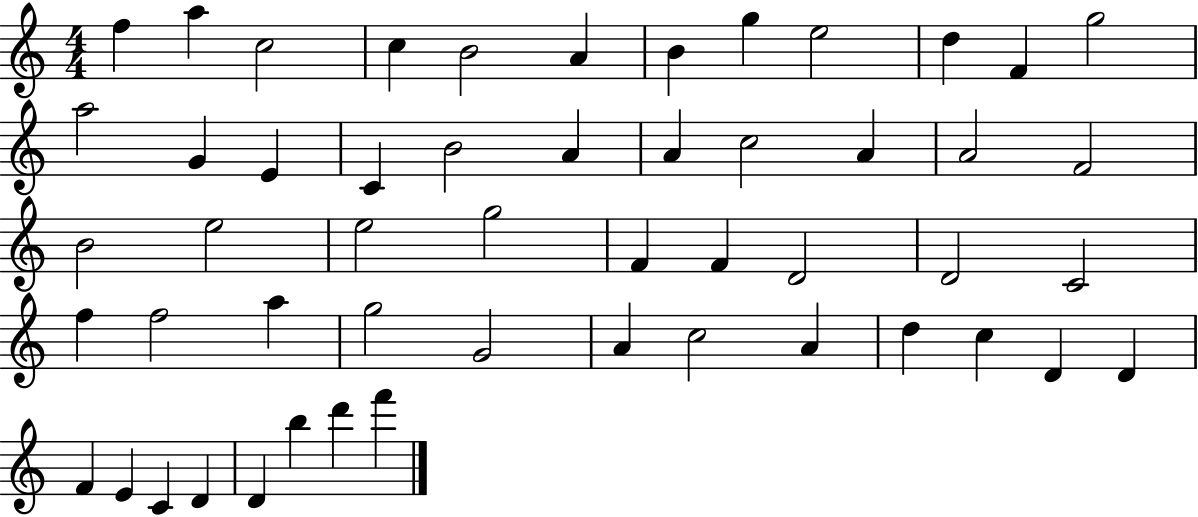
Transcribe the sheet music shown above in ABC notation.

X:1
T:
M:4/4
L:1/8
K:C
f2 a2 c4 | c2 B4 A2 | B2 g2 e4 | d2 F2 g4 |
a4 G2 E2 | C2 B4 A2 | A2 c4 A2 | A4 F4 |
B4 e4 | e4 g4 | F2 F2 D4 | D4 C4 |
f2 f4 a2 | g4 G4 | A2 c4 A2 | d2 c2 D2 D2 |
F2 E2 C2 D2 | D2 b2 d'2 f'2 |]